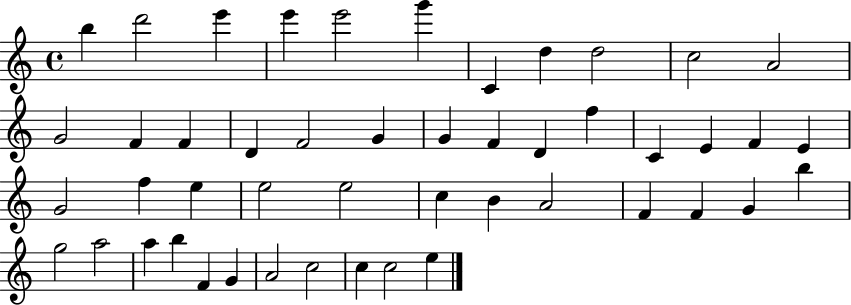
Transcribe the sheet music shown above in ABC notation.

X:1
T:
M:C
L:1/8
K:C
b2 d'4 e'2 | e'2 e'4 g'2 | C2 d2 d4 | c4 A4 |
G4 F2 F2 | D2 F4 G2 | G2 F2 D2 f2 | C2 E2 F2 E2 |
G4 f2 e2 | e4 e4 | c2 B2 A4 | F2 F2 G2 b2 |
g4 a4 | a2 b2 F2 G2 | A4 c4 | c2 c4 e2 |]